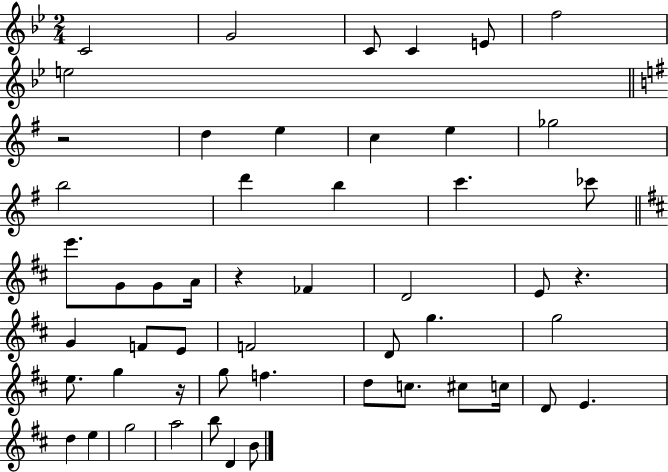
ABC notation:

X:1
T:
M:2/4
L:1/8
K:Bb
C4 | G4 | C C2 =E | f4 |
=e4 ||
K:Em
z4 | d2 e2 | c2 e2 | _g4 |
b4 | d'2 b2 | c'3 _c' ||
K:D
e'3/2 G G A/2 | z2 _F2 | D4 | E z3 |
G2 =F E | =F4 | D g3 | g4 |
e3/2 g2 z/2 | g =f3 | d =c3/2 ^c =c/2 | D E3 |
d2 e2 | g4 | a4 | b D2 B |]